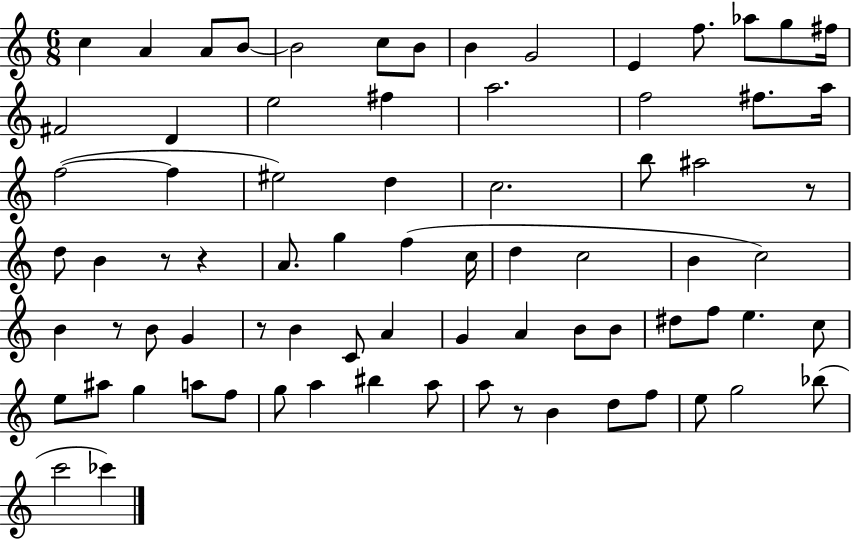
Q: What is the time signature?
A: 6/8